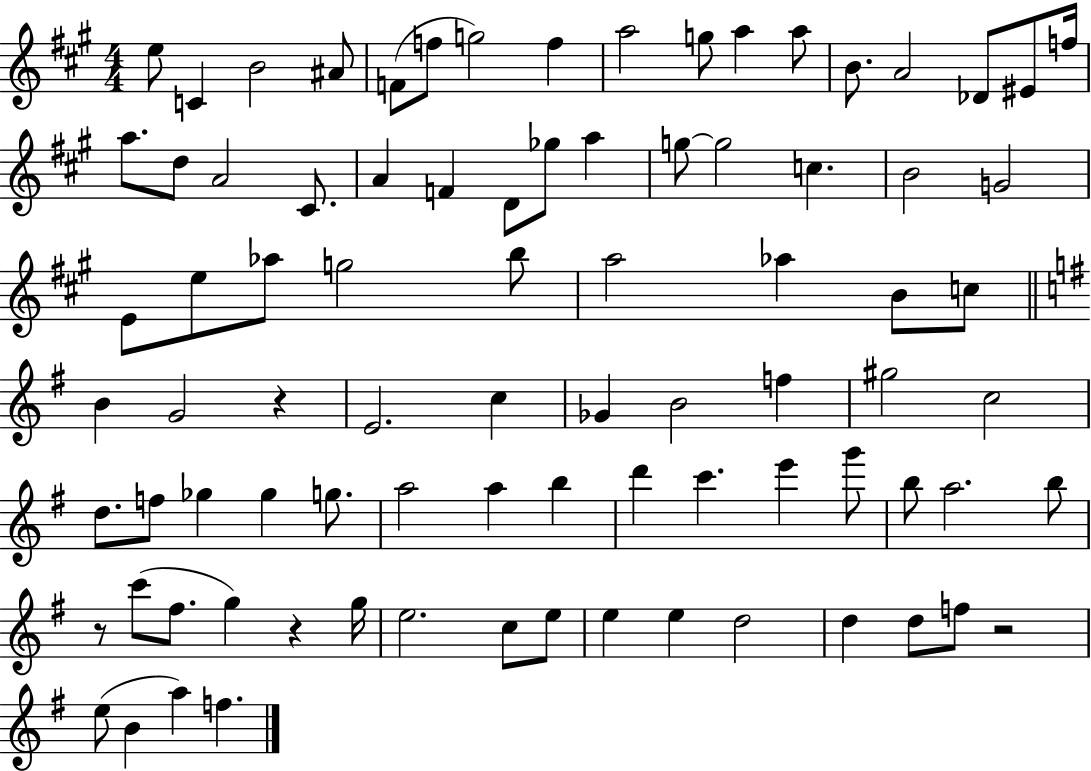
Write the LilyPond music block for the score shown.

{
  \clef treble
  \numericTimeSignature
  \time 4/4
  \key a \major
  e''8 c'4 b'2 ais'8 | f'8( f''8 g''2) f''4 | a''2 g''8 a''4 a''8 | b'8. a'2 des'8 eis'8 f''16 | \break a''8. d''8 a'2 cis'8. | a'4 f'4 d'8 ges''8 a''4 | g''8~ g''2 c''4. | b'2 g'2 | \break e'8 e''8 aes''8 g''2 b''8 | a''2 aes''4 b'8 c''8 | \bar "||" \break \key g \major b'4 g'2 r4 | e'2. c''4 | ges'4 b'2 f''4 | gis''2 c''2 | \break d''8. f''8 ges''4 ges''4 g''8. | a''2 a''4 b''4 | d'''4 c'''4. e'''4 g'''8 | b''8 a''2. b''8 | \break r8 c'''8( fis''8. g''4) r4 g''16 | e''2. c''8 e''8 | e''4 e''4 d''2 | d''4 d''8 f''8 r2 | \break e''8( b'4 a''4) f''4. | \bar "|."
}